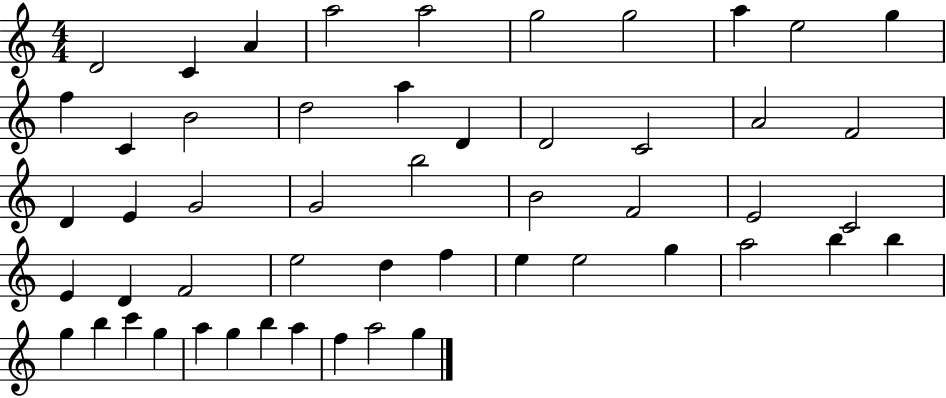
D4/h C4/q A4/q A5/h A5/h G5/h G5/h A5/q E5/h G5/q F5/q C4/q B4/h D5/h A5/q D4/q D4/h C4/h A4/h F4/h D4/q E4/q G4/h G4/h B5/h B4/h F4/h E4/h C4/h E4/q D4/q F4/h E5/h D5/q F5/q E5/q E5/h G5/q A5/h B5/q B5/q G5/q B5/q C6/q G5/q A5/q G5/q B5/q A5/q F5/q A5/h G5/q